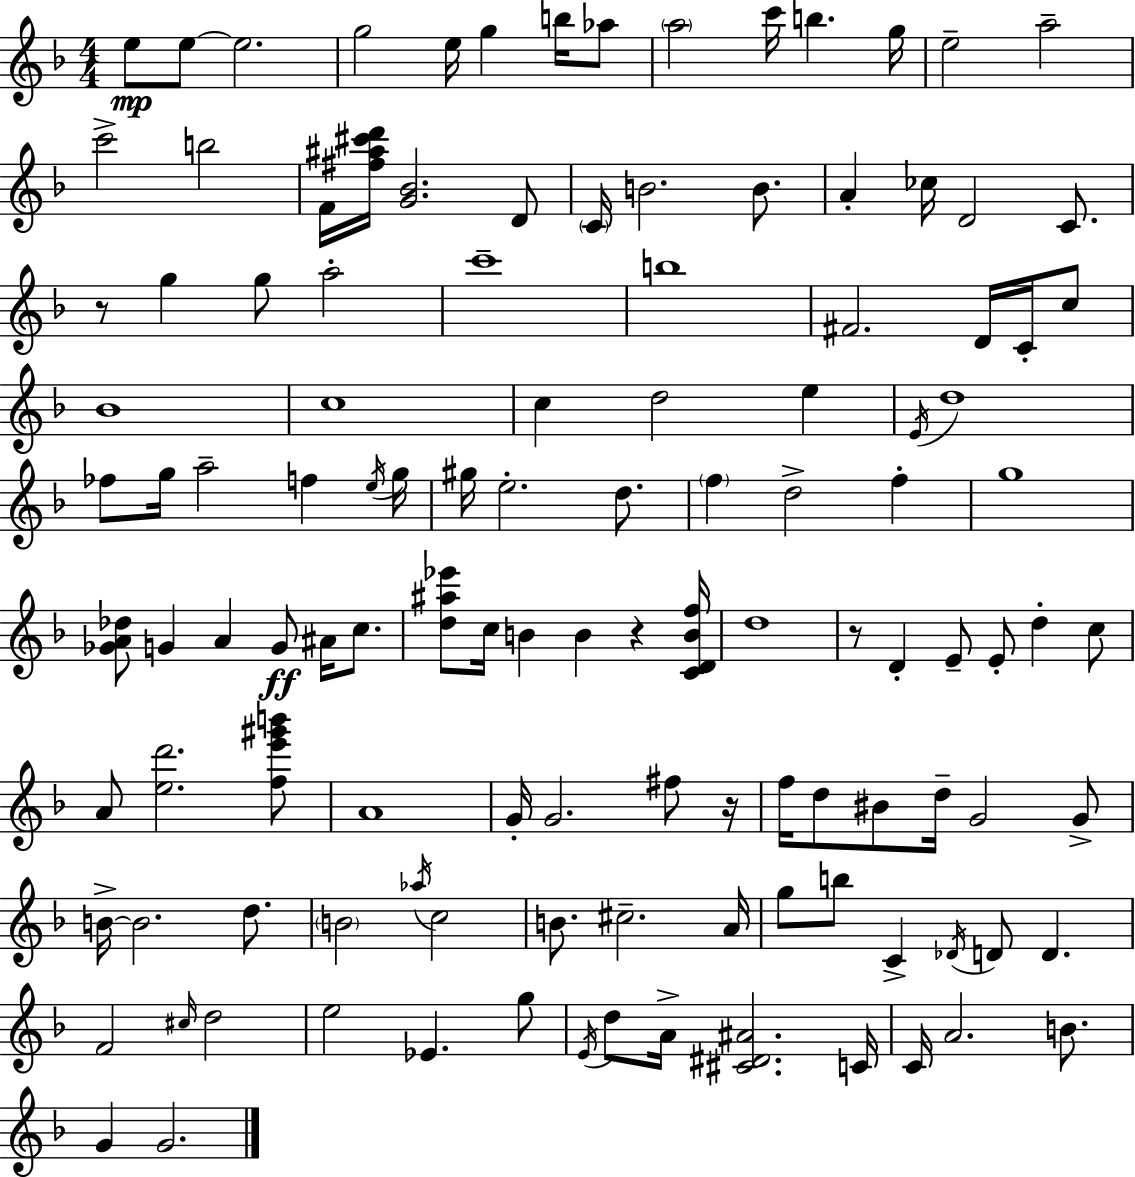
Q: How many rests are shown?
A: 4